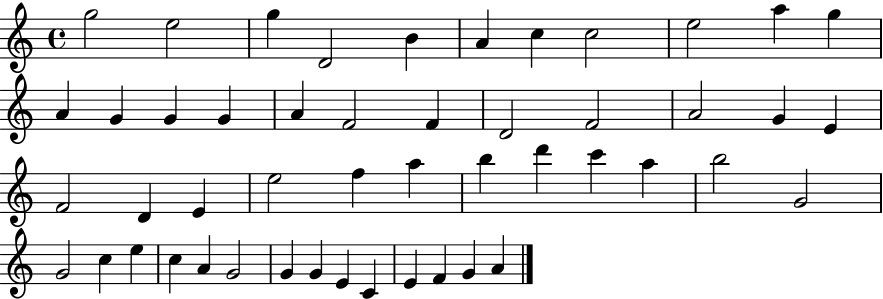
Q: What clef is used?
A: treble